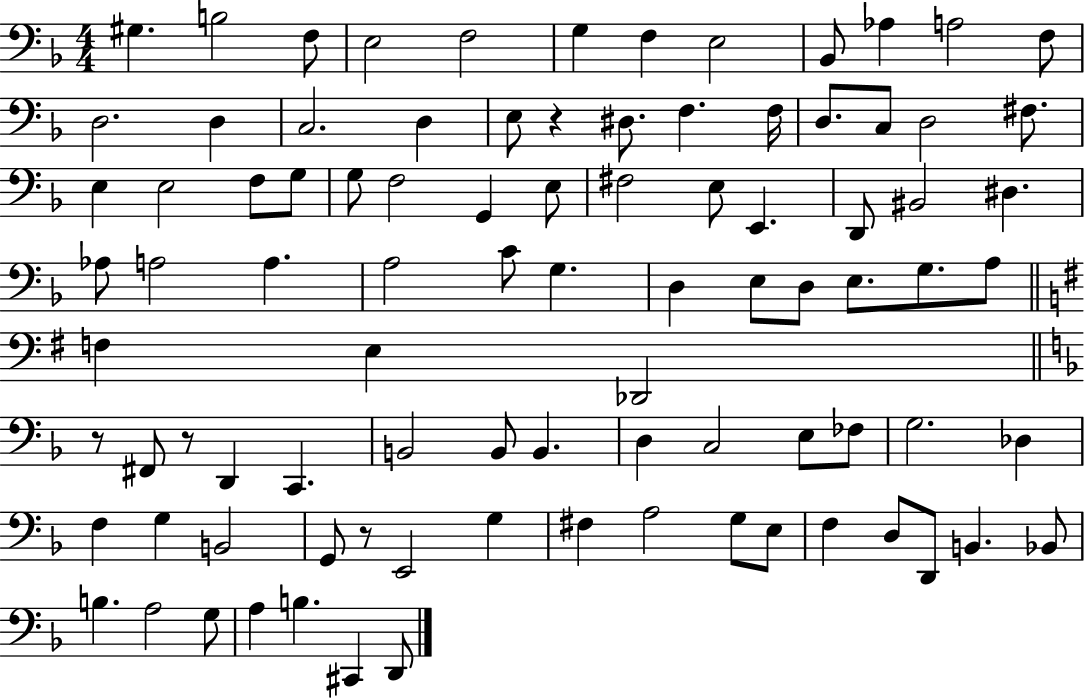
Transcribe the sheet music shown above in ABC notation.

X:1
T:
M:4/4
L:1/8
K:F clef=bass
^G,3 =B,4 F, | E,4 F,4 | G,2 F,2 E,4 | B,, _A,2 =A,4 F, |
D,6 D,2 | C,6 D,2 | E, z2 ^D,3/2 F,3 F,/2 | D,3/2 C, D,4 ^F,3/2 |
E,2 E,4 F, G, | G, F,4 G,,2 E, | ^F,4 E, E,,3 | D,, ^B,,4 ^D,3 |
_A, =A,4 =A,3 | A,4 C G,3 | D,2 E, D, E,3/2 G,3/2 A, ||
K:G clef=bass
=F,2 E,2 _D,,4 ||
K:Dm clef=bass
z ^F,, z D,,2 C,,3 | =B,,4 =B,, =B,,3 | D,2 C,4 E, _F, | G,6 _D,2 |
F,2 G,2 =B,,4 | G,, z E,,4 G,2 | ^F,2 A,4 G, E, | F,2 D, D,, =B,,3 _B,, |
=B,3 A,4 G, | A,2 =B,3 ^C,,2 D,, |]